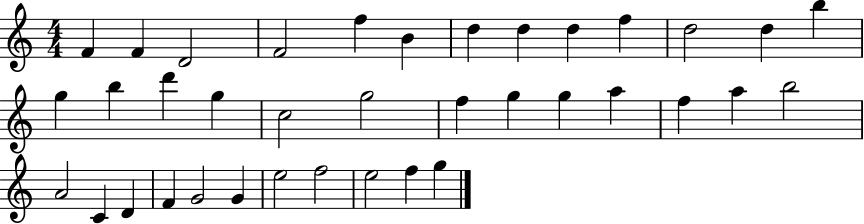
F4/q F4/q D4/h F4/h F5/q B4/q D5/q D5/q D5/q F5/q D5/h D5/q B5/q G5/q B5/q D6/q G5/q C5/h G5/h F5/q G5/q G5/q A5/q F5/q A5/q B5/h A4/h C4/q D4/q F4/q G4/h G4/q E5/h F5/h E5/h F5/q G5/q